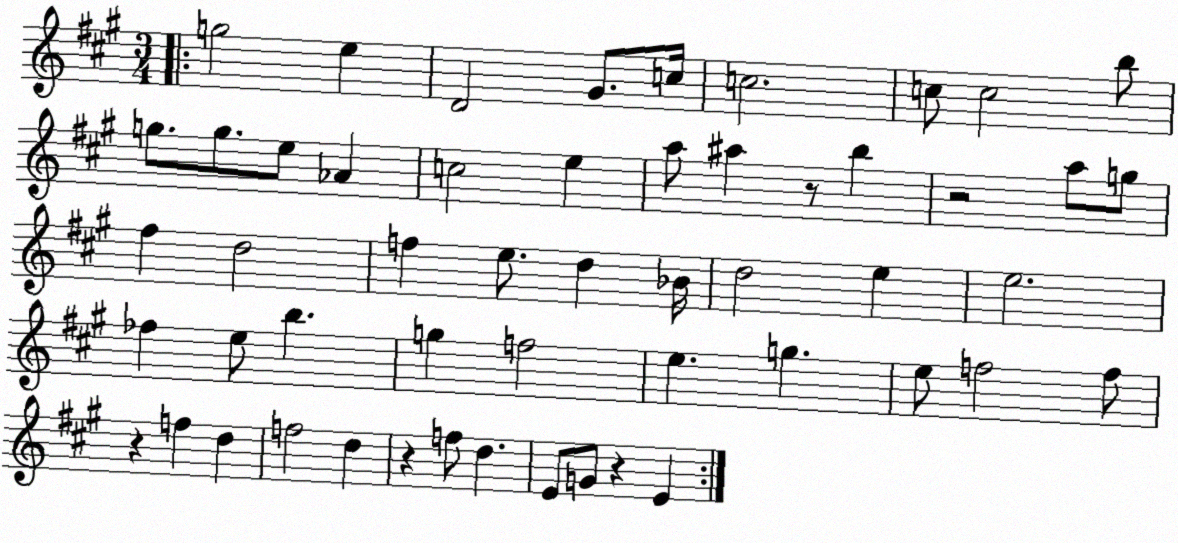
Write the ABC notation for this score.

X:1
T:
M:3/4
L:1/8
K:A
|: =g4 e2 | D4 G3/2 =c/2 | =c6 | =c =c4 b |
=g3/2 =g3/2 e _A2 | =c4 e2 | a ^a2 z b2 | z4 a =g |
f2 d4 | =f2 e3/2 d2 _B/2 | d4 e2 | e6 |
_f2 e b3 | =g2 =f4 | e3 =g3 | e =f4 =f |
z2 =f2 d2 | =f4 d2 | z2 =f d3 | E =G z2 E2 :|